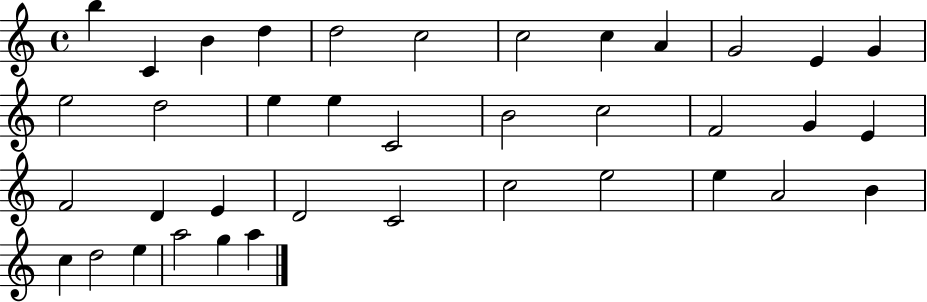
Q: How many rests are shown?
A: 0